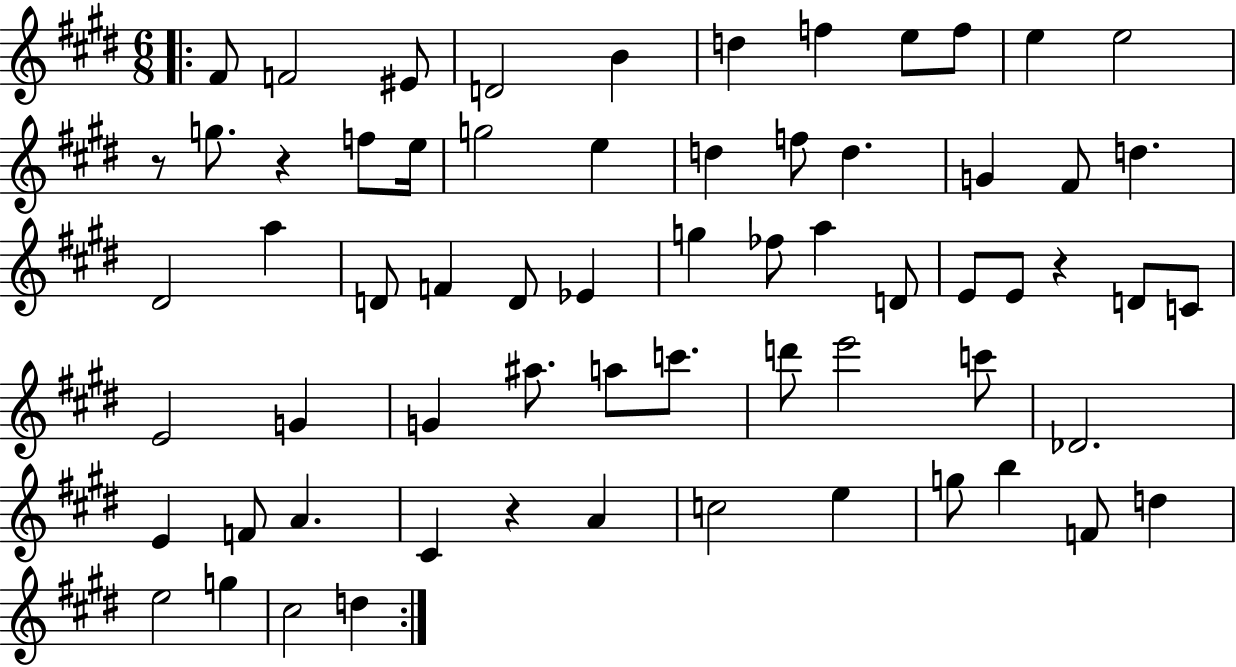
F#4/e F4/h E#4/e D4/h B4/q D5/q F5/q E5/e F5/e E5/q E5/h R/e G5/e. R/q F5/e E5/s G5/h E5/q D5/q F5/e D5/q. G4/q F#4/e D5/q. D#4/h A5/q D4/e F4/q D4/e Eb4/q G5/q Fb5/e A5/q D4/e E4/e E4/e R/q D4/e C4/e E4/h G4/q G4/q A#5/e. A5/e C6/e. D6/e E6/h C6/e Db4/h. E4/q F4/e A4/q. C#4/q R/q A4/q C5/h E5/q G5/e B5/q F4/e D5/q E5/h G5/q C#5/h D5/q